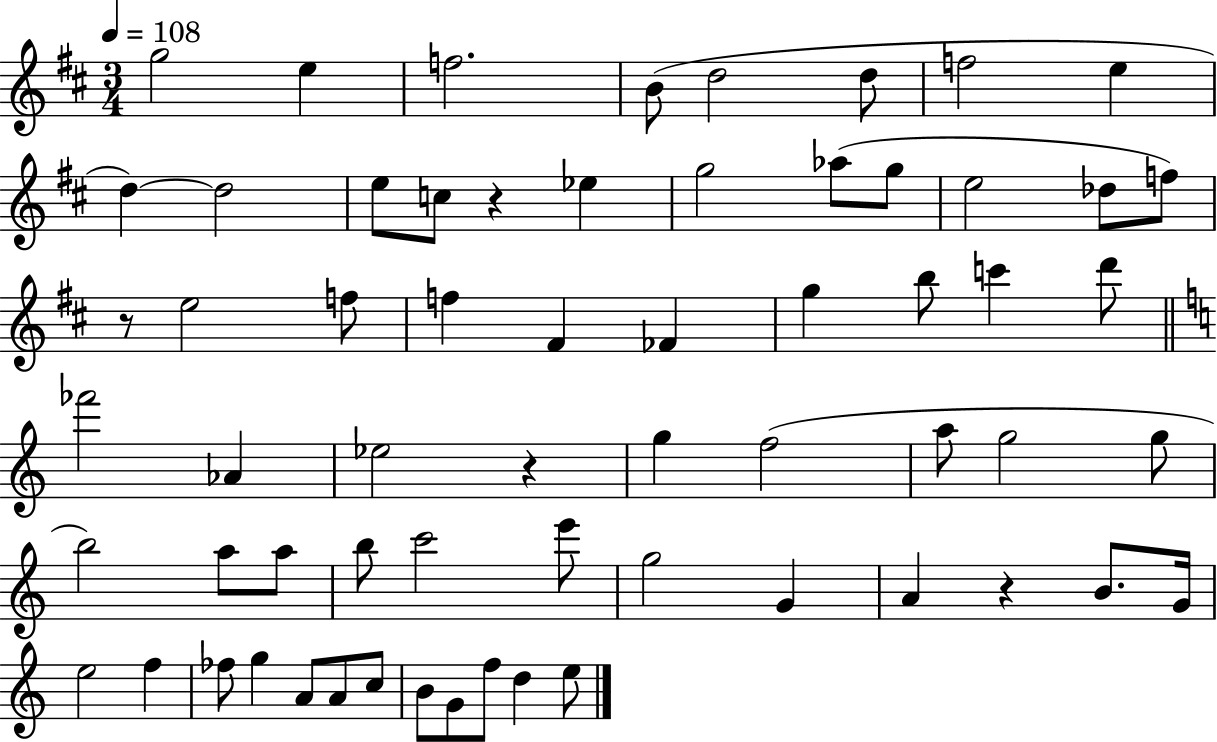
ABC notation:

X:1
T:
M:3/4
L:1/8
Q:1/4=108
K:D
g4 e2 | =f6 | (B d4 d | =f4 e2 |
d2-) d4 | e =c z2 _e2 | g4 (_a g | e4 _d =f) |
z e4 =f | =f2 ^F2 _F2 | g2 b =c'2 d' ||
K:C
_f'4 _A2 | _e4 z2 | g2 (f4 | a g4 g |
b4) a a | b c'4 e' | g4 G2 | A2 z2 B3/2 G/2 |
e4 f2 | _f g2 A A c | B G f d2 e |]